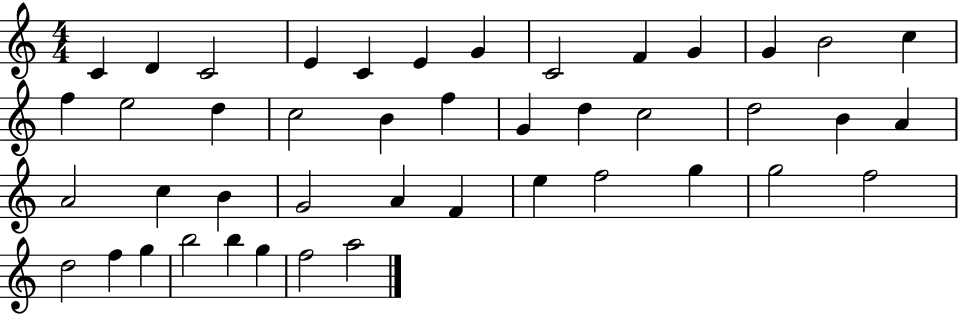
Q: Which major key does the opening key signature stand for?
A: C major